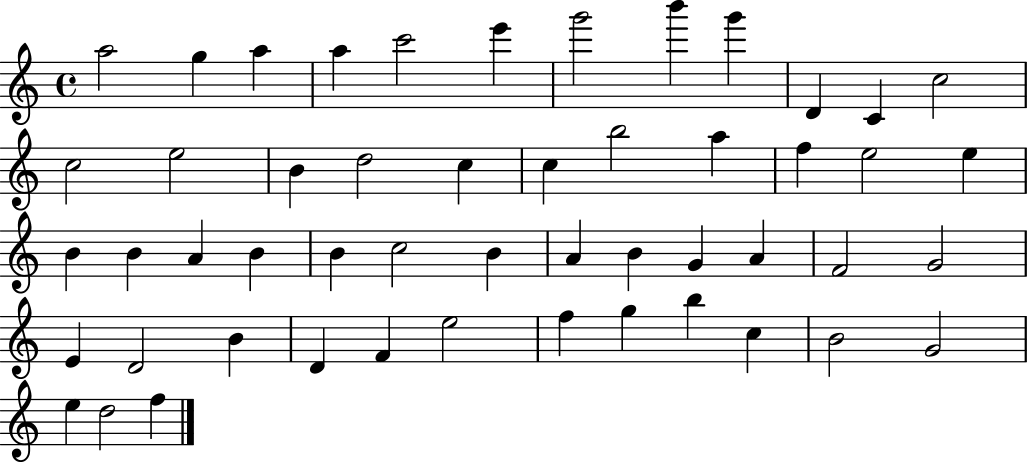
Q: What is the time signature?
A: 4/4